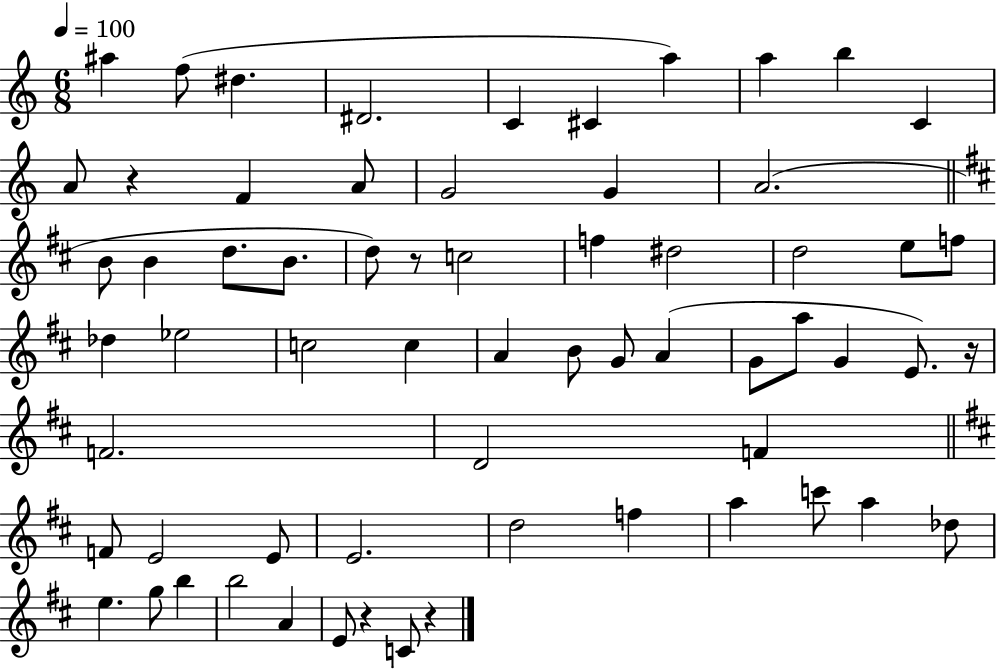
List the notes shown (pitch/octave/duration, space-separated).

A#5/q F5/e D#5/q. D#4/h. C4/q C#4/q A5/q A5/q B5/q C4/q A4/e R/q F4/q A4/e G4/h G4/q A4/h. B4/e B4/q D5/e. B4/e. D5/e R/e C5/h F5/q D#5/h D5/h E5/e F5/e Db5/q Eb5/h C5/h C5/q A4/q B4/e G4/e A4/q G4/e A5/e G4/q E4/e. R/s F4/h. D4/h F4/q F4/e E4/h E4/e E4/h. D5/h F5/q A5/q C6/e A5/q Db5/e E5/q. G5/e B5/q B5/h A4/q E4/e R/q C4/e R/q